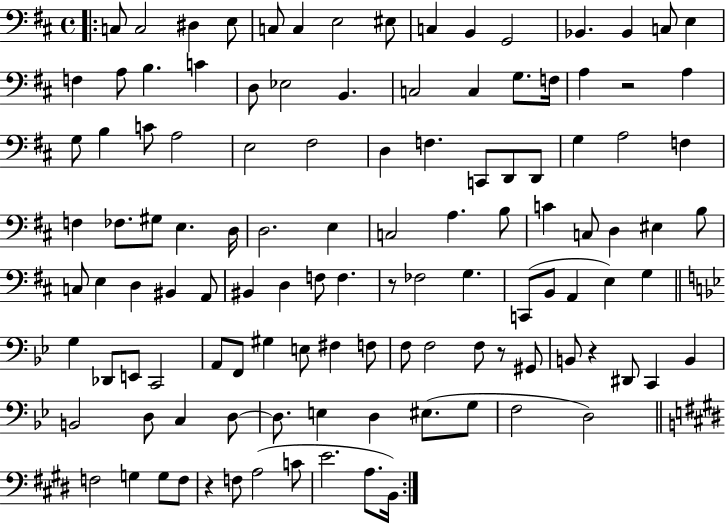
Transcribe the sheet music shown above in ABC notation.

X:1
T:
M:C
L:1/8
K:D clef=bass
|: =C, =C,4 ^D,2 E, | =C, =C,2 E,4 ^E, | =C,2 B,,2 G,,4 | _B,,3 _B,,2 =C, E,2 |
=F,2 A, B,3 =C2 | D, _E,4 B,,3 | =C,4 =C,2 G,3/2 =F,/2 | A,2 z4 A,2 |
G, B,2 =C A,4 | E,4 F,4 | D,2 =F,3 =C,, D,, D,, | G,2 A,4 =F,2 |
=F,2 _F,3/2 ^G, E,3 D,/2 | D,6 E,2 | =C,4 A,3 B, | =C2 =C, D,2 ^E,2 B, |
=C, E,2 D,2 ^B,,2 A,, | ^B,,2 D,2 =F, =F,3 | z _F,4 G,3 | (=C,, B,, A,,2 E,2) G,2 ||
K:Bb clef=bass
G,2 _D,, =E,, C,,4 | A,, F,, ^G,2 =E, ^F,2 =F, | F, F,4 F, z ^G,, | =B,, z2 ^D,, C,,2 =B,,2 |
=B,,4 D, C,2 D,- | D,3/2 =E,2 D,2 (^E,3/2 G, | F,4 D,4) ||
K:E clef=bass
=F,4 =G,2 =G, =F, | z2 =F, (A,4 =C | E6 A,3/2 B,,/2) :|